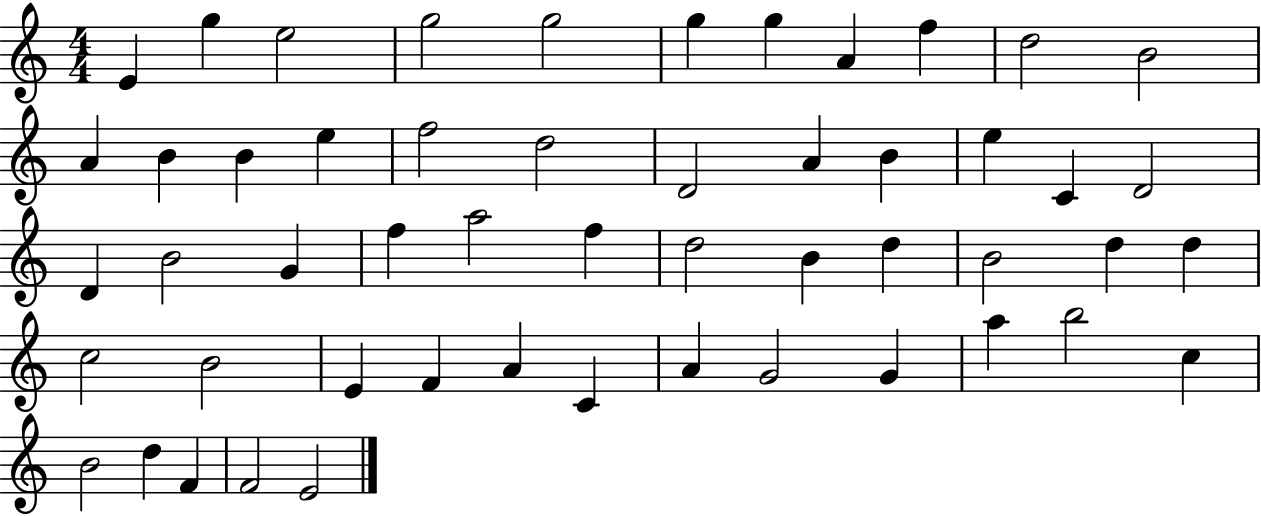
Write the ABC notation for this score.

X:1
T:
M:4/4
L:1/8
K:C
E2 g2 e4 | g4 g4 | g2 g2 A2 f2 | d4 B4 |
A2 B2 B2 e2 | f4 d4 | D4 A2 B2 | e2 C2 D4 |
D2 B4 G2 | f2 a4 f2 | d4 B2 d2 | B4 d2 d2 |
c4 B4 | E2 F2 A2 C2 | A2 G4 G2 | a2 b4 c2 |
B4 d2 F2 | F4 E4 |]